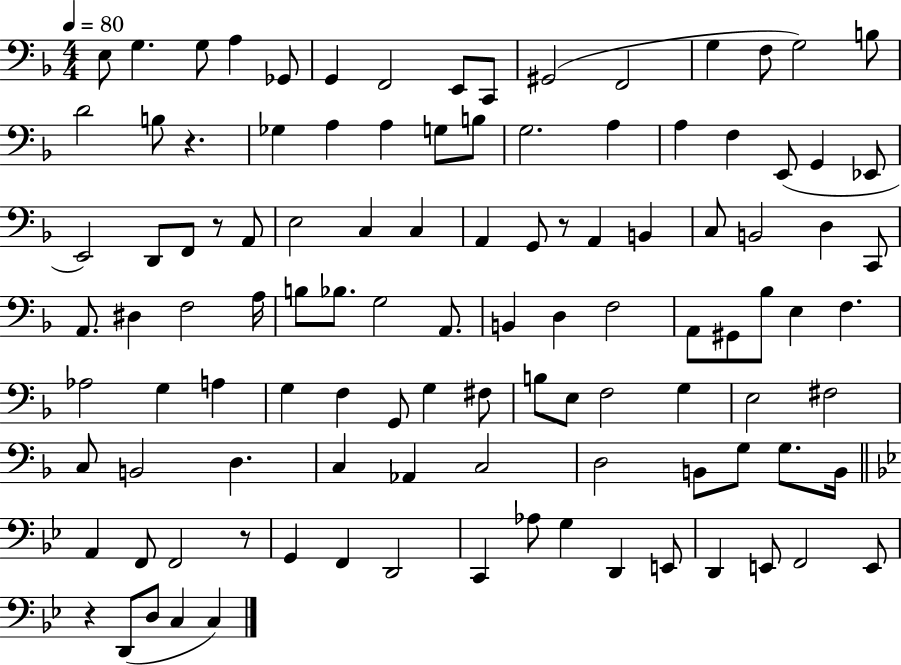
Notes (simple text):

E3/e G3/q. G3/e A3/q Gb2/e G2/q F2/h E2/e C2/e G#2/h F2/h G3/q F3/e G3/h B3/e D4/h B3/e R/q. Gb3/q A3/q A3/q G3/e B3/e G3/h. A3/q A3/q F3/q E2/e G2/q Eb2/e E2/h D2/e F2/e R/e A2/e E3/h C3/q C3/q A2/q G2/e R/e A2/q B2/q C3/e B2/h D3/q C2/e A2/e. D#3/q F3/h A3/s B3/e Bb3/e. G3/h A2/e. B2/q D3/q F3/h A2/e G#2/e Bb3/e E3/q F3/q. Ab3/h G3/q A3/q G3/q F3/q G2/e G3/q F#3/e B3/e E3/e F3/h G3/q E3/h F#3/h C3/e B2/h D3/q. C3/q Ab2/q C3/h D3/h B2/e G3/e G3/e. B2/s A2/q F2/e F2/h R/e G2/q F2/q D2/h C2/q Ab3/e G3/q D2/q E2/e D2/q E2/e F2/h E2/e R/q D2/e D3/e C3/q C3/q